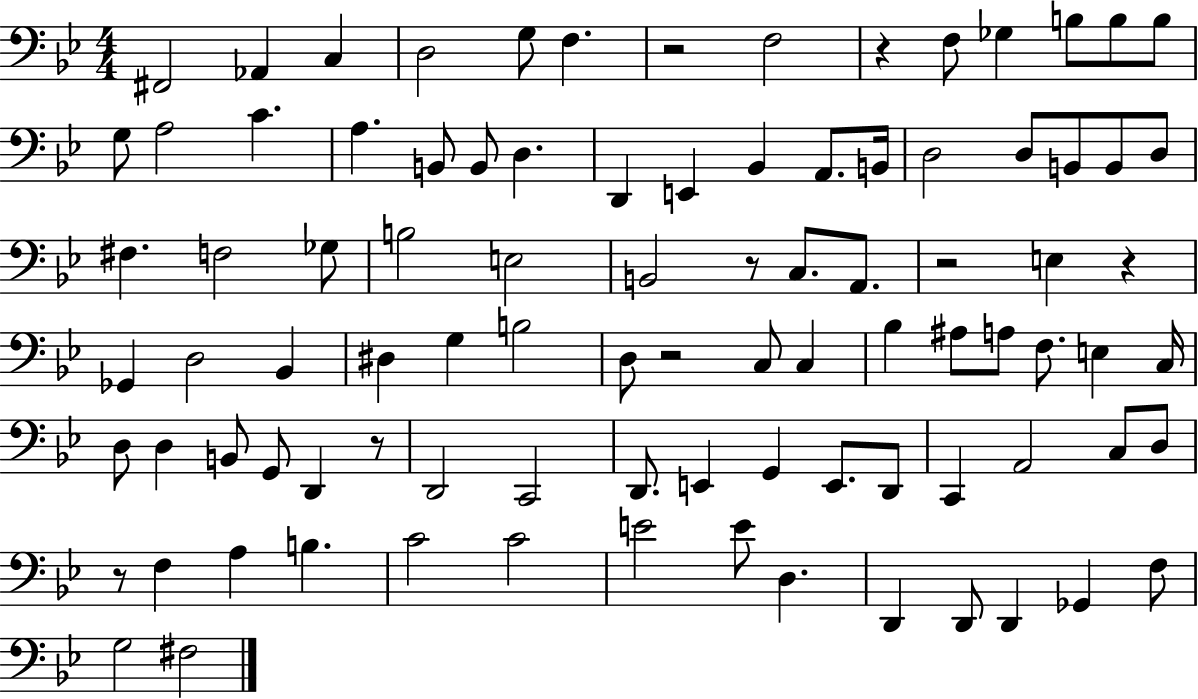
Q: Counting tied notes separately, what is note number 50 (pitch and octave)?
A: A3